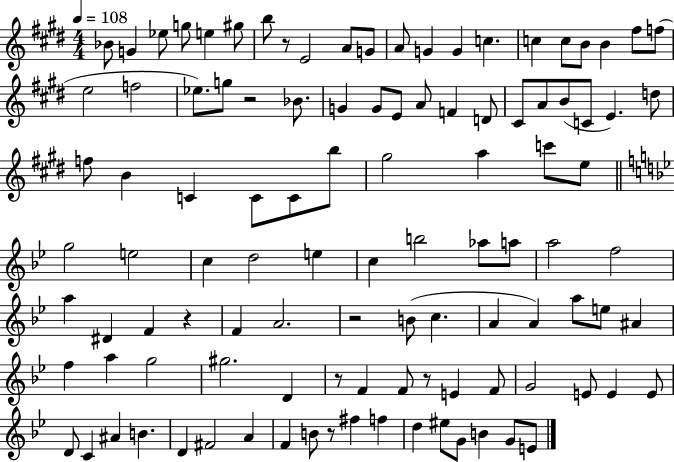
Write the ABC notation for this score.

X:1
T:
M:4/4
L:1/8
Q:1/4=108
K:E
_B =G2 _e =g =e2 ^g | b z E4 A =G | A =G2 =G2 =c3 | =c2 =c B B2 f (=f |
e4 =f4 | _e3/2) =g z4 _B3/2 | =G2 =G E A =F2 =D | C A (B =C E3) =d |
=f B2 =C2 =C =C b | g4 a2 =c' e ||
K:Bb
g4 =e4 | c2 d4 =e2 | c2 =b4 _a =a | a4 f4 |
a2 ^D2 F2 z2 | F2 A6 | z4 (=B c3 | A2 A2) a =e ^A2 |
f2 a2 g4 | ^g6 D2 | z F2 F z =E2 F | G4 =E =E2 =E |
D C2 ^A2 =B3 | D2 ^F4 A2 | F2 =B z ^f2 =f2 | d2 ^e G =B2 G =E |]